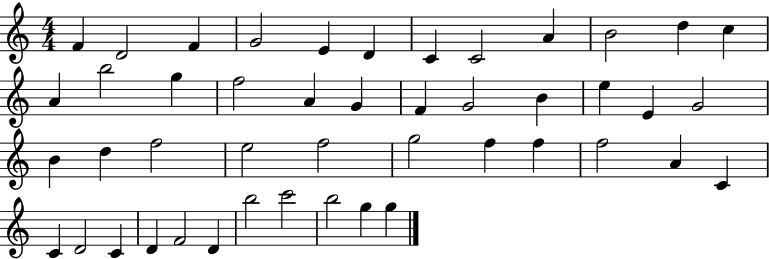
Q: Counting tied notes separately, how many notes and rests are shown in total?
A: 46